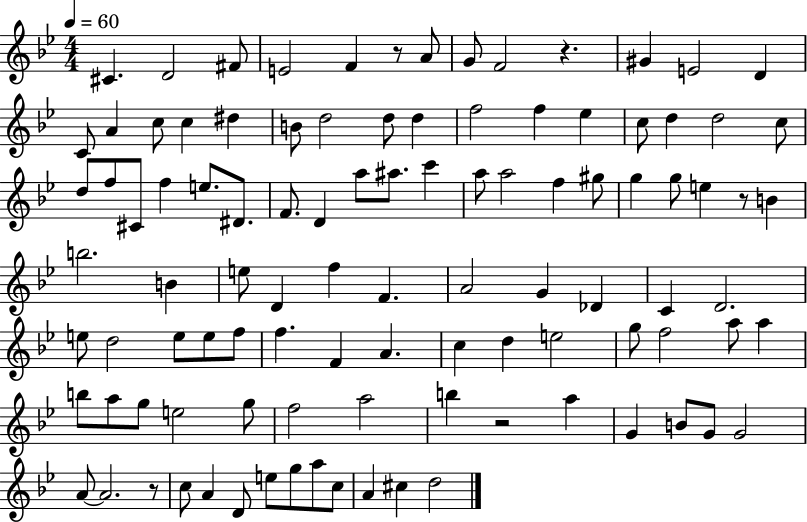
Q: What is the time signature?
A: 4/4